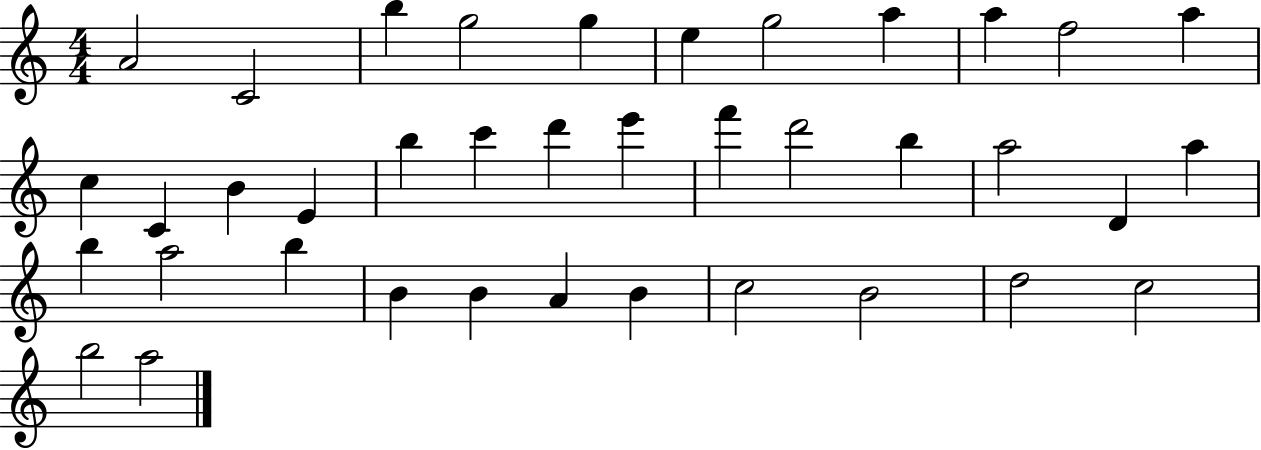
A4/h C4/h B5/q G5/h G5/q E5/q G5/h A5/q A5/q F5/h A5/q C5/q C4/q B4/q E4/q B5/q C6/q D6/q E6/q F6/q D6/h B5/q A5/h D4/q A5/q B5/q A5/h B5/q B4/q B4/q A4/q B4/q C5/h B4/h D5/h C5/h B5/h A5/h